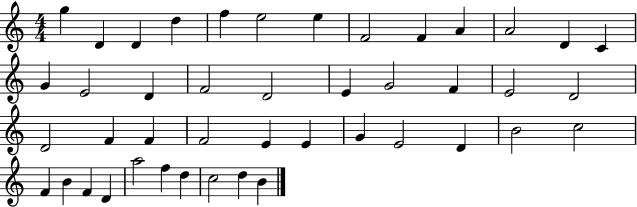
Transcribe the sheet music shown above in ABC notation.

X:1
T:
M:4/4
L:1/8
K:C
g2 D2 D2 d2 | f2 e4 e2 | F4 F2 A2 | A4 D2 C2 |
G2 E4 D2 | F4 D4 | E2 G4 F2 | E4 D4 |
D4 F2 F2 | F4 E2 E2 | G2 E4 D2 | B4 c4 |
F2 B2 F2 D2 | a4 f2 d2 | c4 d2 B2 |]